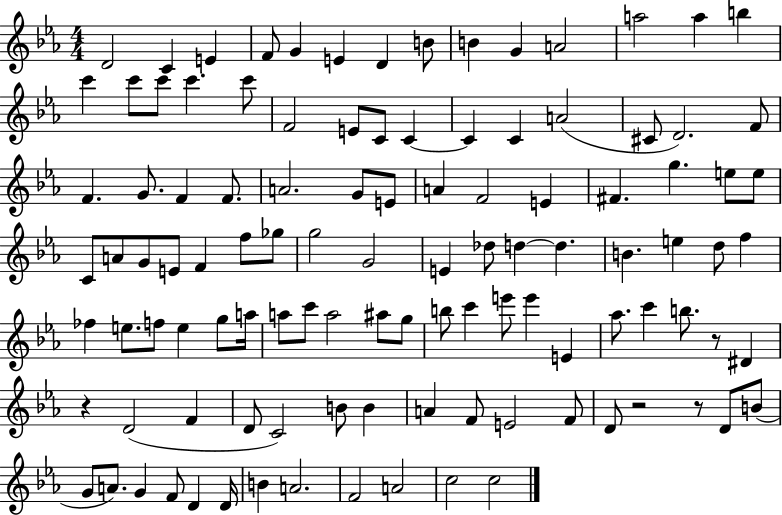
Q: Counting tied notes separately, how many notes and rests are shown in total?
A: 109